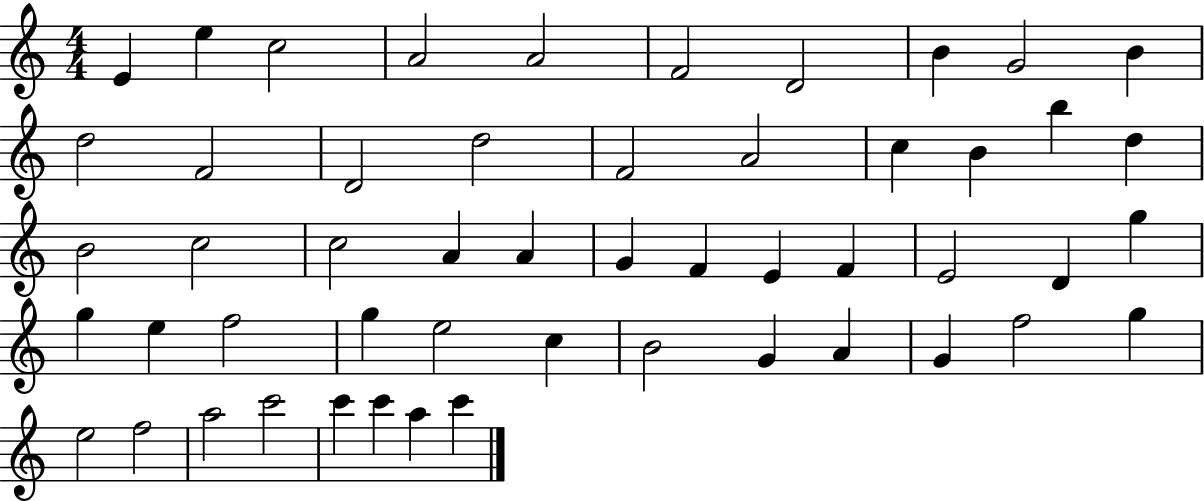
X:1
T:
M:4/4
L:1/8
K:C
E2 e2 c4 | A4 A4 | F4 D4 | B2 G4 B2 |
d4 F4 | D4 d4 | F4 A4 | c2 B2 b2 d2 |
B4 c4 | c4 A2 A2 | G2 F2 E2 F2 | E4 D2 g2 |
g2 e2 f4 | g2 e4 c2 | B4 G2 A2 | G2 f4 g2 |
e4 f4 | a4 c'4 | c'2 c'2 a2 c'2 |]